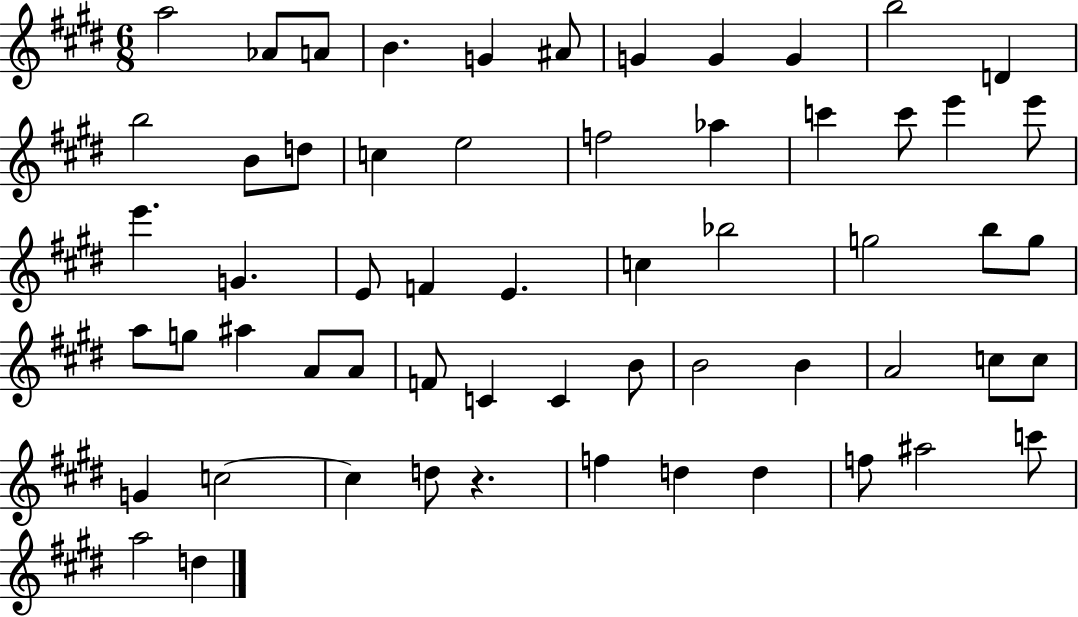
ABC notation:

X:1
T:
M:6/8
L:1/8
K:E
a4 _A =A | B3 =G2 ^A | =G2 =G2 =G2 | b4 =D2 |
b4 B =d | =c2 e4 | =f4 _a2 | =c'2 =c' e'2 e' |
e'3 =G3 | E =F2 E3 | =c2 _b4 | =g4 b =g |
a =g ^a2 =A =A | =F =C2 =C2 B | B4 B2 | A4 =c =c |
=G2 =c4- | =c2 =d z3 | =f2 =d2 =d2 | =f ^a4 =c' |
a4 =d2 |]